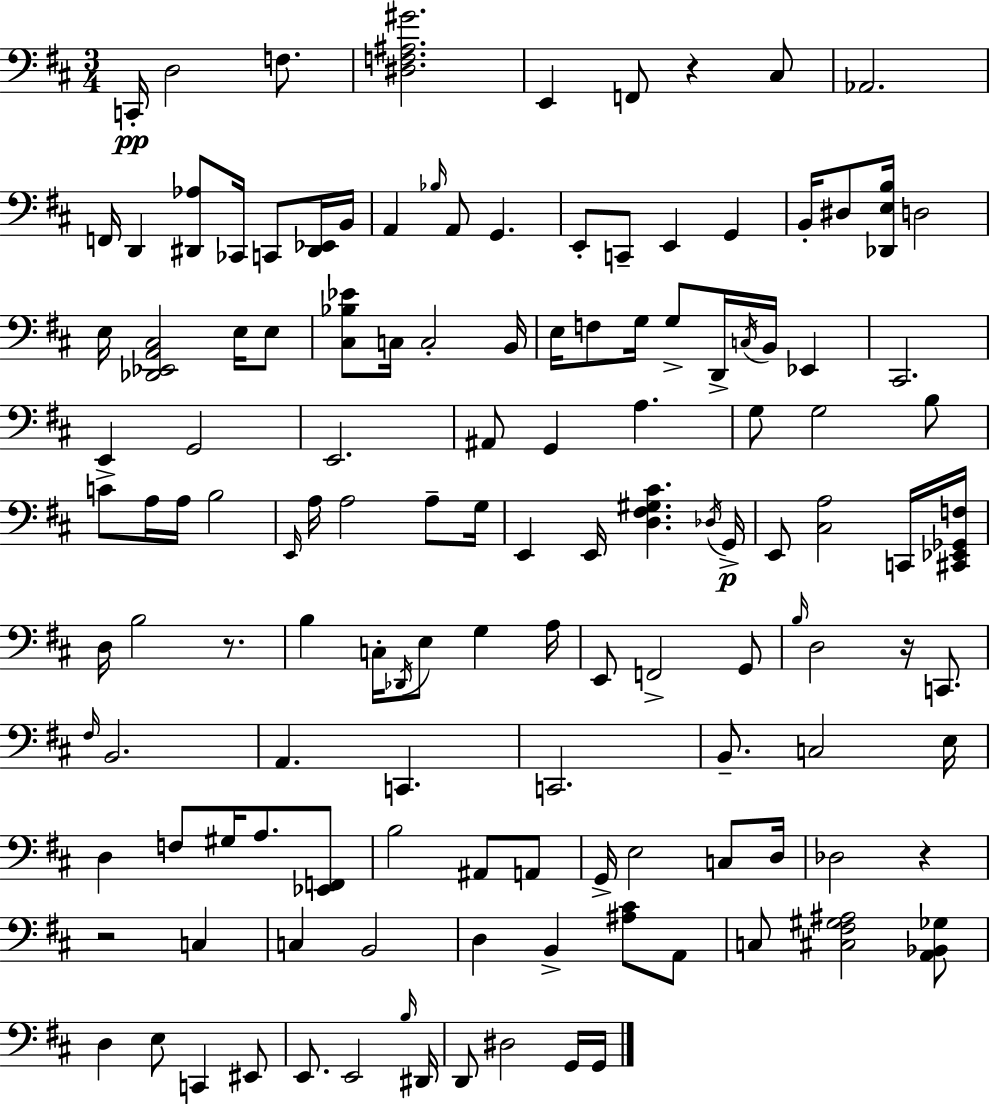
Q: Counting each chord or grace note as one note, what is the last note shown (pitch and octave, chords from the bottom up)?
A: G2